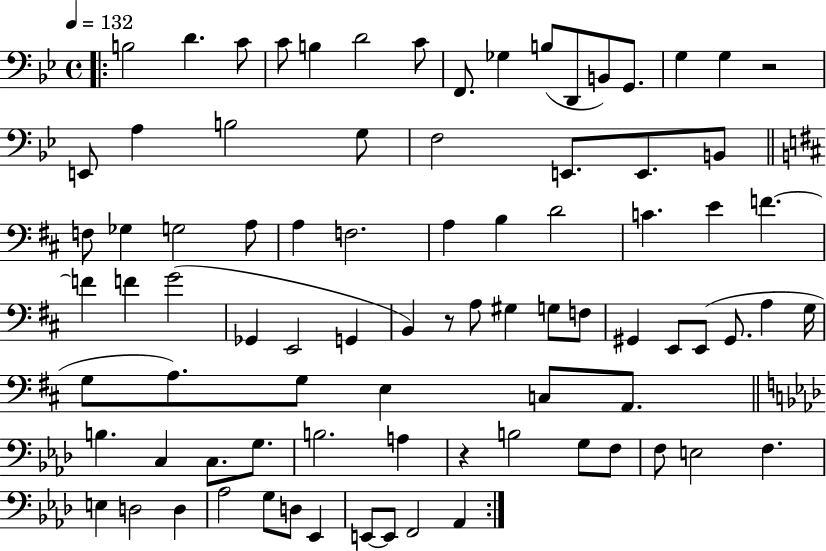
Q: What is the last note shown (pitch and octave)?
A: Ab2